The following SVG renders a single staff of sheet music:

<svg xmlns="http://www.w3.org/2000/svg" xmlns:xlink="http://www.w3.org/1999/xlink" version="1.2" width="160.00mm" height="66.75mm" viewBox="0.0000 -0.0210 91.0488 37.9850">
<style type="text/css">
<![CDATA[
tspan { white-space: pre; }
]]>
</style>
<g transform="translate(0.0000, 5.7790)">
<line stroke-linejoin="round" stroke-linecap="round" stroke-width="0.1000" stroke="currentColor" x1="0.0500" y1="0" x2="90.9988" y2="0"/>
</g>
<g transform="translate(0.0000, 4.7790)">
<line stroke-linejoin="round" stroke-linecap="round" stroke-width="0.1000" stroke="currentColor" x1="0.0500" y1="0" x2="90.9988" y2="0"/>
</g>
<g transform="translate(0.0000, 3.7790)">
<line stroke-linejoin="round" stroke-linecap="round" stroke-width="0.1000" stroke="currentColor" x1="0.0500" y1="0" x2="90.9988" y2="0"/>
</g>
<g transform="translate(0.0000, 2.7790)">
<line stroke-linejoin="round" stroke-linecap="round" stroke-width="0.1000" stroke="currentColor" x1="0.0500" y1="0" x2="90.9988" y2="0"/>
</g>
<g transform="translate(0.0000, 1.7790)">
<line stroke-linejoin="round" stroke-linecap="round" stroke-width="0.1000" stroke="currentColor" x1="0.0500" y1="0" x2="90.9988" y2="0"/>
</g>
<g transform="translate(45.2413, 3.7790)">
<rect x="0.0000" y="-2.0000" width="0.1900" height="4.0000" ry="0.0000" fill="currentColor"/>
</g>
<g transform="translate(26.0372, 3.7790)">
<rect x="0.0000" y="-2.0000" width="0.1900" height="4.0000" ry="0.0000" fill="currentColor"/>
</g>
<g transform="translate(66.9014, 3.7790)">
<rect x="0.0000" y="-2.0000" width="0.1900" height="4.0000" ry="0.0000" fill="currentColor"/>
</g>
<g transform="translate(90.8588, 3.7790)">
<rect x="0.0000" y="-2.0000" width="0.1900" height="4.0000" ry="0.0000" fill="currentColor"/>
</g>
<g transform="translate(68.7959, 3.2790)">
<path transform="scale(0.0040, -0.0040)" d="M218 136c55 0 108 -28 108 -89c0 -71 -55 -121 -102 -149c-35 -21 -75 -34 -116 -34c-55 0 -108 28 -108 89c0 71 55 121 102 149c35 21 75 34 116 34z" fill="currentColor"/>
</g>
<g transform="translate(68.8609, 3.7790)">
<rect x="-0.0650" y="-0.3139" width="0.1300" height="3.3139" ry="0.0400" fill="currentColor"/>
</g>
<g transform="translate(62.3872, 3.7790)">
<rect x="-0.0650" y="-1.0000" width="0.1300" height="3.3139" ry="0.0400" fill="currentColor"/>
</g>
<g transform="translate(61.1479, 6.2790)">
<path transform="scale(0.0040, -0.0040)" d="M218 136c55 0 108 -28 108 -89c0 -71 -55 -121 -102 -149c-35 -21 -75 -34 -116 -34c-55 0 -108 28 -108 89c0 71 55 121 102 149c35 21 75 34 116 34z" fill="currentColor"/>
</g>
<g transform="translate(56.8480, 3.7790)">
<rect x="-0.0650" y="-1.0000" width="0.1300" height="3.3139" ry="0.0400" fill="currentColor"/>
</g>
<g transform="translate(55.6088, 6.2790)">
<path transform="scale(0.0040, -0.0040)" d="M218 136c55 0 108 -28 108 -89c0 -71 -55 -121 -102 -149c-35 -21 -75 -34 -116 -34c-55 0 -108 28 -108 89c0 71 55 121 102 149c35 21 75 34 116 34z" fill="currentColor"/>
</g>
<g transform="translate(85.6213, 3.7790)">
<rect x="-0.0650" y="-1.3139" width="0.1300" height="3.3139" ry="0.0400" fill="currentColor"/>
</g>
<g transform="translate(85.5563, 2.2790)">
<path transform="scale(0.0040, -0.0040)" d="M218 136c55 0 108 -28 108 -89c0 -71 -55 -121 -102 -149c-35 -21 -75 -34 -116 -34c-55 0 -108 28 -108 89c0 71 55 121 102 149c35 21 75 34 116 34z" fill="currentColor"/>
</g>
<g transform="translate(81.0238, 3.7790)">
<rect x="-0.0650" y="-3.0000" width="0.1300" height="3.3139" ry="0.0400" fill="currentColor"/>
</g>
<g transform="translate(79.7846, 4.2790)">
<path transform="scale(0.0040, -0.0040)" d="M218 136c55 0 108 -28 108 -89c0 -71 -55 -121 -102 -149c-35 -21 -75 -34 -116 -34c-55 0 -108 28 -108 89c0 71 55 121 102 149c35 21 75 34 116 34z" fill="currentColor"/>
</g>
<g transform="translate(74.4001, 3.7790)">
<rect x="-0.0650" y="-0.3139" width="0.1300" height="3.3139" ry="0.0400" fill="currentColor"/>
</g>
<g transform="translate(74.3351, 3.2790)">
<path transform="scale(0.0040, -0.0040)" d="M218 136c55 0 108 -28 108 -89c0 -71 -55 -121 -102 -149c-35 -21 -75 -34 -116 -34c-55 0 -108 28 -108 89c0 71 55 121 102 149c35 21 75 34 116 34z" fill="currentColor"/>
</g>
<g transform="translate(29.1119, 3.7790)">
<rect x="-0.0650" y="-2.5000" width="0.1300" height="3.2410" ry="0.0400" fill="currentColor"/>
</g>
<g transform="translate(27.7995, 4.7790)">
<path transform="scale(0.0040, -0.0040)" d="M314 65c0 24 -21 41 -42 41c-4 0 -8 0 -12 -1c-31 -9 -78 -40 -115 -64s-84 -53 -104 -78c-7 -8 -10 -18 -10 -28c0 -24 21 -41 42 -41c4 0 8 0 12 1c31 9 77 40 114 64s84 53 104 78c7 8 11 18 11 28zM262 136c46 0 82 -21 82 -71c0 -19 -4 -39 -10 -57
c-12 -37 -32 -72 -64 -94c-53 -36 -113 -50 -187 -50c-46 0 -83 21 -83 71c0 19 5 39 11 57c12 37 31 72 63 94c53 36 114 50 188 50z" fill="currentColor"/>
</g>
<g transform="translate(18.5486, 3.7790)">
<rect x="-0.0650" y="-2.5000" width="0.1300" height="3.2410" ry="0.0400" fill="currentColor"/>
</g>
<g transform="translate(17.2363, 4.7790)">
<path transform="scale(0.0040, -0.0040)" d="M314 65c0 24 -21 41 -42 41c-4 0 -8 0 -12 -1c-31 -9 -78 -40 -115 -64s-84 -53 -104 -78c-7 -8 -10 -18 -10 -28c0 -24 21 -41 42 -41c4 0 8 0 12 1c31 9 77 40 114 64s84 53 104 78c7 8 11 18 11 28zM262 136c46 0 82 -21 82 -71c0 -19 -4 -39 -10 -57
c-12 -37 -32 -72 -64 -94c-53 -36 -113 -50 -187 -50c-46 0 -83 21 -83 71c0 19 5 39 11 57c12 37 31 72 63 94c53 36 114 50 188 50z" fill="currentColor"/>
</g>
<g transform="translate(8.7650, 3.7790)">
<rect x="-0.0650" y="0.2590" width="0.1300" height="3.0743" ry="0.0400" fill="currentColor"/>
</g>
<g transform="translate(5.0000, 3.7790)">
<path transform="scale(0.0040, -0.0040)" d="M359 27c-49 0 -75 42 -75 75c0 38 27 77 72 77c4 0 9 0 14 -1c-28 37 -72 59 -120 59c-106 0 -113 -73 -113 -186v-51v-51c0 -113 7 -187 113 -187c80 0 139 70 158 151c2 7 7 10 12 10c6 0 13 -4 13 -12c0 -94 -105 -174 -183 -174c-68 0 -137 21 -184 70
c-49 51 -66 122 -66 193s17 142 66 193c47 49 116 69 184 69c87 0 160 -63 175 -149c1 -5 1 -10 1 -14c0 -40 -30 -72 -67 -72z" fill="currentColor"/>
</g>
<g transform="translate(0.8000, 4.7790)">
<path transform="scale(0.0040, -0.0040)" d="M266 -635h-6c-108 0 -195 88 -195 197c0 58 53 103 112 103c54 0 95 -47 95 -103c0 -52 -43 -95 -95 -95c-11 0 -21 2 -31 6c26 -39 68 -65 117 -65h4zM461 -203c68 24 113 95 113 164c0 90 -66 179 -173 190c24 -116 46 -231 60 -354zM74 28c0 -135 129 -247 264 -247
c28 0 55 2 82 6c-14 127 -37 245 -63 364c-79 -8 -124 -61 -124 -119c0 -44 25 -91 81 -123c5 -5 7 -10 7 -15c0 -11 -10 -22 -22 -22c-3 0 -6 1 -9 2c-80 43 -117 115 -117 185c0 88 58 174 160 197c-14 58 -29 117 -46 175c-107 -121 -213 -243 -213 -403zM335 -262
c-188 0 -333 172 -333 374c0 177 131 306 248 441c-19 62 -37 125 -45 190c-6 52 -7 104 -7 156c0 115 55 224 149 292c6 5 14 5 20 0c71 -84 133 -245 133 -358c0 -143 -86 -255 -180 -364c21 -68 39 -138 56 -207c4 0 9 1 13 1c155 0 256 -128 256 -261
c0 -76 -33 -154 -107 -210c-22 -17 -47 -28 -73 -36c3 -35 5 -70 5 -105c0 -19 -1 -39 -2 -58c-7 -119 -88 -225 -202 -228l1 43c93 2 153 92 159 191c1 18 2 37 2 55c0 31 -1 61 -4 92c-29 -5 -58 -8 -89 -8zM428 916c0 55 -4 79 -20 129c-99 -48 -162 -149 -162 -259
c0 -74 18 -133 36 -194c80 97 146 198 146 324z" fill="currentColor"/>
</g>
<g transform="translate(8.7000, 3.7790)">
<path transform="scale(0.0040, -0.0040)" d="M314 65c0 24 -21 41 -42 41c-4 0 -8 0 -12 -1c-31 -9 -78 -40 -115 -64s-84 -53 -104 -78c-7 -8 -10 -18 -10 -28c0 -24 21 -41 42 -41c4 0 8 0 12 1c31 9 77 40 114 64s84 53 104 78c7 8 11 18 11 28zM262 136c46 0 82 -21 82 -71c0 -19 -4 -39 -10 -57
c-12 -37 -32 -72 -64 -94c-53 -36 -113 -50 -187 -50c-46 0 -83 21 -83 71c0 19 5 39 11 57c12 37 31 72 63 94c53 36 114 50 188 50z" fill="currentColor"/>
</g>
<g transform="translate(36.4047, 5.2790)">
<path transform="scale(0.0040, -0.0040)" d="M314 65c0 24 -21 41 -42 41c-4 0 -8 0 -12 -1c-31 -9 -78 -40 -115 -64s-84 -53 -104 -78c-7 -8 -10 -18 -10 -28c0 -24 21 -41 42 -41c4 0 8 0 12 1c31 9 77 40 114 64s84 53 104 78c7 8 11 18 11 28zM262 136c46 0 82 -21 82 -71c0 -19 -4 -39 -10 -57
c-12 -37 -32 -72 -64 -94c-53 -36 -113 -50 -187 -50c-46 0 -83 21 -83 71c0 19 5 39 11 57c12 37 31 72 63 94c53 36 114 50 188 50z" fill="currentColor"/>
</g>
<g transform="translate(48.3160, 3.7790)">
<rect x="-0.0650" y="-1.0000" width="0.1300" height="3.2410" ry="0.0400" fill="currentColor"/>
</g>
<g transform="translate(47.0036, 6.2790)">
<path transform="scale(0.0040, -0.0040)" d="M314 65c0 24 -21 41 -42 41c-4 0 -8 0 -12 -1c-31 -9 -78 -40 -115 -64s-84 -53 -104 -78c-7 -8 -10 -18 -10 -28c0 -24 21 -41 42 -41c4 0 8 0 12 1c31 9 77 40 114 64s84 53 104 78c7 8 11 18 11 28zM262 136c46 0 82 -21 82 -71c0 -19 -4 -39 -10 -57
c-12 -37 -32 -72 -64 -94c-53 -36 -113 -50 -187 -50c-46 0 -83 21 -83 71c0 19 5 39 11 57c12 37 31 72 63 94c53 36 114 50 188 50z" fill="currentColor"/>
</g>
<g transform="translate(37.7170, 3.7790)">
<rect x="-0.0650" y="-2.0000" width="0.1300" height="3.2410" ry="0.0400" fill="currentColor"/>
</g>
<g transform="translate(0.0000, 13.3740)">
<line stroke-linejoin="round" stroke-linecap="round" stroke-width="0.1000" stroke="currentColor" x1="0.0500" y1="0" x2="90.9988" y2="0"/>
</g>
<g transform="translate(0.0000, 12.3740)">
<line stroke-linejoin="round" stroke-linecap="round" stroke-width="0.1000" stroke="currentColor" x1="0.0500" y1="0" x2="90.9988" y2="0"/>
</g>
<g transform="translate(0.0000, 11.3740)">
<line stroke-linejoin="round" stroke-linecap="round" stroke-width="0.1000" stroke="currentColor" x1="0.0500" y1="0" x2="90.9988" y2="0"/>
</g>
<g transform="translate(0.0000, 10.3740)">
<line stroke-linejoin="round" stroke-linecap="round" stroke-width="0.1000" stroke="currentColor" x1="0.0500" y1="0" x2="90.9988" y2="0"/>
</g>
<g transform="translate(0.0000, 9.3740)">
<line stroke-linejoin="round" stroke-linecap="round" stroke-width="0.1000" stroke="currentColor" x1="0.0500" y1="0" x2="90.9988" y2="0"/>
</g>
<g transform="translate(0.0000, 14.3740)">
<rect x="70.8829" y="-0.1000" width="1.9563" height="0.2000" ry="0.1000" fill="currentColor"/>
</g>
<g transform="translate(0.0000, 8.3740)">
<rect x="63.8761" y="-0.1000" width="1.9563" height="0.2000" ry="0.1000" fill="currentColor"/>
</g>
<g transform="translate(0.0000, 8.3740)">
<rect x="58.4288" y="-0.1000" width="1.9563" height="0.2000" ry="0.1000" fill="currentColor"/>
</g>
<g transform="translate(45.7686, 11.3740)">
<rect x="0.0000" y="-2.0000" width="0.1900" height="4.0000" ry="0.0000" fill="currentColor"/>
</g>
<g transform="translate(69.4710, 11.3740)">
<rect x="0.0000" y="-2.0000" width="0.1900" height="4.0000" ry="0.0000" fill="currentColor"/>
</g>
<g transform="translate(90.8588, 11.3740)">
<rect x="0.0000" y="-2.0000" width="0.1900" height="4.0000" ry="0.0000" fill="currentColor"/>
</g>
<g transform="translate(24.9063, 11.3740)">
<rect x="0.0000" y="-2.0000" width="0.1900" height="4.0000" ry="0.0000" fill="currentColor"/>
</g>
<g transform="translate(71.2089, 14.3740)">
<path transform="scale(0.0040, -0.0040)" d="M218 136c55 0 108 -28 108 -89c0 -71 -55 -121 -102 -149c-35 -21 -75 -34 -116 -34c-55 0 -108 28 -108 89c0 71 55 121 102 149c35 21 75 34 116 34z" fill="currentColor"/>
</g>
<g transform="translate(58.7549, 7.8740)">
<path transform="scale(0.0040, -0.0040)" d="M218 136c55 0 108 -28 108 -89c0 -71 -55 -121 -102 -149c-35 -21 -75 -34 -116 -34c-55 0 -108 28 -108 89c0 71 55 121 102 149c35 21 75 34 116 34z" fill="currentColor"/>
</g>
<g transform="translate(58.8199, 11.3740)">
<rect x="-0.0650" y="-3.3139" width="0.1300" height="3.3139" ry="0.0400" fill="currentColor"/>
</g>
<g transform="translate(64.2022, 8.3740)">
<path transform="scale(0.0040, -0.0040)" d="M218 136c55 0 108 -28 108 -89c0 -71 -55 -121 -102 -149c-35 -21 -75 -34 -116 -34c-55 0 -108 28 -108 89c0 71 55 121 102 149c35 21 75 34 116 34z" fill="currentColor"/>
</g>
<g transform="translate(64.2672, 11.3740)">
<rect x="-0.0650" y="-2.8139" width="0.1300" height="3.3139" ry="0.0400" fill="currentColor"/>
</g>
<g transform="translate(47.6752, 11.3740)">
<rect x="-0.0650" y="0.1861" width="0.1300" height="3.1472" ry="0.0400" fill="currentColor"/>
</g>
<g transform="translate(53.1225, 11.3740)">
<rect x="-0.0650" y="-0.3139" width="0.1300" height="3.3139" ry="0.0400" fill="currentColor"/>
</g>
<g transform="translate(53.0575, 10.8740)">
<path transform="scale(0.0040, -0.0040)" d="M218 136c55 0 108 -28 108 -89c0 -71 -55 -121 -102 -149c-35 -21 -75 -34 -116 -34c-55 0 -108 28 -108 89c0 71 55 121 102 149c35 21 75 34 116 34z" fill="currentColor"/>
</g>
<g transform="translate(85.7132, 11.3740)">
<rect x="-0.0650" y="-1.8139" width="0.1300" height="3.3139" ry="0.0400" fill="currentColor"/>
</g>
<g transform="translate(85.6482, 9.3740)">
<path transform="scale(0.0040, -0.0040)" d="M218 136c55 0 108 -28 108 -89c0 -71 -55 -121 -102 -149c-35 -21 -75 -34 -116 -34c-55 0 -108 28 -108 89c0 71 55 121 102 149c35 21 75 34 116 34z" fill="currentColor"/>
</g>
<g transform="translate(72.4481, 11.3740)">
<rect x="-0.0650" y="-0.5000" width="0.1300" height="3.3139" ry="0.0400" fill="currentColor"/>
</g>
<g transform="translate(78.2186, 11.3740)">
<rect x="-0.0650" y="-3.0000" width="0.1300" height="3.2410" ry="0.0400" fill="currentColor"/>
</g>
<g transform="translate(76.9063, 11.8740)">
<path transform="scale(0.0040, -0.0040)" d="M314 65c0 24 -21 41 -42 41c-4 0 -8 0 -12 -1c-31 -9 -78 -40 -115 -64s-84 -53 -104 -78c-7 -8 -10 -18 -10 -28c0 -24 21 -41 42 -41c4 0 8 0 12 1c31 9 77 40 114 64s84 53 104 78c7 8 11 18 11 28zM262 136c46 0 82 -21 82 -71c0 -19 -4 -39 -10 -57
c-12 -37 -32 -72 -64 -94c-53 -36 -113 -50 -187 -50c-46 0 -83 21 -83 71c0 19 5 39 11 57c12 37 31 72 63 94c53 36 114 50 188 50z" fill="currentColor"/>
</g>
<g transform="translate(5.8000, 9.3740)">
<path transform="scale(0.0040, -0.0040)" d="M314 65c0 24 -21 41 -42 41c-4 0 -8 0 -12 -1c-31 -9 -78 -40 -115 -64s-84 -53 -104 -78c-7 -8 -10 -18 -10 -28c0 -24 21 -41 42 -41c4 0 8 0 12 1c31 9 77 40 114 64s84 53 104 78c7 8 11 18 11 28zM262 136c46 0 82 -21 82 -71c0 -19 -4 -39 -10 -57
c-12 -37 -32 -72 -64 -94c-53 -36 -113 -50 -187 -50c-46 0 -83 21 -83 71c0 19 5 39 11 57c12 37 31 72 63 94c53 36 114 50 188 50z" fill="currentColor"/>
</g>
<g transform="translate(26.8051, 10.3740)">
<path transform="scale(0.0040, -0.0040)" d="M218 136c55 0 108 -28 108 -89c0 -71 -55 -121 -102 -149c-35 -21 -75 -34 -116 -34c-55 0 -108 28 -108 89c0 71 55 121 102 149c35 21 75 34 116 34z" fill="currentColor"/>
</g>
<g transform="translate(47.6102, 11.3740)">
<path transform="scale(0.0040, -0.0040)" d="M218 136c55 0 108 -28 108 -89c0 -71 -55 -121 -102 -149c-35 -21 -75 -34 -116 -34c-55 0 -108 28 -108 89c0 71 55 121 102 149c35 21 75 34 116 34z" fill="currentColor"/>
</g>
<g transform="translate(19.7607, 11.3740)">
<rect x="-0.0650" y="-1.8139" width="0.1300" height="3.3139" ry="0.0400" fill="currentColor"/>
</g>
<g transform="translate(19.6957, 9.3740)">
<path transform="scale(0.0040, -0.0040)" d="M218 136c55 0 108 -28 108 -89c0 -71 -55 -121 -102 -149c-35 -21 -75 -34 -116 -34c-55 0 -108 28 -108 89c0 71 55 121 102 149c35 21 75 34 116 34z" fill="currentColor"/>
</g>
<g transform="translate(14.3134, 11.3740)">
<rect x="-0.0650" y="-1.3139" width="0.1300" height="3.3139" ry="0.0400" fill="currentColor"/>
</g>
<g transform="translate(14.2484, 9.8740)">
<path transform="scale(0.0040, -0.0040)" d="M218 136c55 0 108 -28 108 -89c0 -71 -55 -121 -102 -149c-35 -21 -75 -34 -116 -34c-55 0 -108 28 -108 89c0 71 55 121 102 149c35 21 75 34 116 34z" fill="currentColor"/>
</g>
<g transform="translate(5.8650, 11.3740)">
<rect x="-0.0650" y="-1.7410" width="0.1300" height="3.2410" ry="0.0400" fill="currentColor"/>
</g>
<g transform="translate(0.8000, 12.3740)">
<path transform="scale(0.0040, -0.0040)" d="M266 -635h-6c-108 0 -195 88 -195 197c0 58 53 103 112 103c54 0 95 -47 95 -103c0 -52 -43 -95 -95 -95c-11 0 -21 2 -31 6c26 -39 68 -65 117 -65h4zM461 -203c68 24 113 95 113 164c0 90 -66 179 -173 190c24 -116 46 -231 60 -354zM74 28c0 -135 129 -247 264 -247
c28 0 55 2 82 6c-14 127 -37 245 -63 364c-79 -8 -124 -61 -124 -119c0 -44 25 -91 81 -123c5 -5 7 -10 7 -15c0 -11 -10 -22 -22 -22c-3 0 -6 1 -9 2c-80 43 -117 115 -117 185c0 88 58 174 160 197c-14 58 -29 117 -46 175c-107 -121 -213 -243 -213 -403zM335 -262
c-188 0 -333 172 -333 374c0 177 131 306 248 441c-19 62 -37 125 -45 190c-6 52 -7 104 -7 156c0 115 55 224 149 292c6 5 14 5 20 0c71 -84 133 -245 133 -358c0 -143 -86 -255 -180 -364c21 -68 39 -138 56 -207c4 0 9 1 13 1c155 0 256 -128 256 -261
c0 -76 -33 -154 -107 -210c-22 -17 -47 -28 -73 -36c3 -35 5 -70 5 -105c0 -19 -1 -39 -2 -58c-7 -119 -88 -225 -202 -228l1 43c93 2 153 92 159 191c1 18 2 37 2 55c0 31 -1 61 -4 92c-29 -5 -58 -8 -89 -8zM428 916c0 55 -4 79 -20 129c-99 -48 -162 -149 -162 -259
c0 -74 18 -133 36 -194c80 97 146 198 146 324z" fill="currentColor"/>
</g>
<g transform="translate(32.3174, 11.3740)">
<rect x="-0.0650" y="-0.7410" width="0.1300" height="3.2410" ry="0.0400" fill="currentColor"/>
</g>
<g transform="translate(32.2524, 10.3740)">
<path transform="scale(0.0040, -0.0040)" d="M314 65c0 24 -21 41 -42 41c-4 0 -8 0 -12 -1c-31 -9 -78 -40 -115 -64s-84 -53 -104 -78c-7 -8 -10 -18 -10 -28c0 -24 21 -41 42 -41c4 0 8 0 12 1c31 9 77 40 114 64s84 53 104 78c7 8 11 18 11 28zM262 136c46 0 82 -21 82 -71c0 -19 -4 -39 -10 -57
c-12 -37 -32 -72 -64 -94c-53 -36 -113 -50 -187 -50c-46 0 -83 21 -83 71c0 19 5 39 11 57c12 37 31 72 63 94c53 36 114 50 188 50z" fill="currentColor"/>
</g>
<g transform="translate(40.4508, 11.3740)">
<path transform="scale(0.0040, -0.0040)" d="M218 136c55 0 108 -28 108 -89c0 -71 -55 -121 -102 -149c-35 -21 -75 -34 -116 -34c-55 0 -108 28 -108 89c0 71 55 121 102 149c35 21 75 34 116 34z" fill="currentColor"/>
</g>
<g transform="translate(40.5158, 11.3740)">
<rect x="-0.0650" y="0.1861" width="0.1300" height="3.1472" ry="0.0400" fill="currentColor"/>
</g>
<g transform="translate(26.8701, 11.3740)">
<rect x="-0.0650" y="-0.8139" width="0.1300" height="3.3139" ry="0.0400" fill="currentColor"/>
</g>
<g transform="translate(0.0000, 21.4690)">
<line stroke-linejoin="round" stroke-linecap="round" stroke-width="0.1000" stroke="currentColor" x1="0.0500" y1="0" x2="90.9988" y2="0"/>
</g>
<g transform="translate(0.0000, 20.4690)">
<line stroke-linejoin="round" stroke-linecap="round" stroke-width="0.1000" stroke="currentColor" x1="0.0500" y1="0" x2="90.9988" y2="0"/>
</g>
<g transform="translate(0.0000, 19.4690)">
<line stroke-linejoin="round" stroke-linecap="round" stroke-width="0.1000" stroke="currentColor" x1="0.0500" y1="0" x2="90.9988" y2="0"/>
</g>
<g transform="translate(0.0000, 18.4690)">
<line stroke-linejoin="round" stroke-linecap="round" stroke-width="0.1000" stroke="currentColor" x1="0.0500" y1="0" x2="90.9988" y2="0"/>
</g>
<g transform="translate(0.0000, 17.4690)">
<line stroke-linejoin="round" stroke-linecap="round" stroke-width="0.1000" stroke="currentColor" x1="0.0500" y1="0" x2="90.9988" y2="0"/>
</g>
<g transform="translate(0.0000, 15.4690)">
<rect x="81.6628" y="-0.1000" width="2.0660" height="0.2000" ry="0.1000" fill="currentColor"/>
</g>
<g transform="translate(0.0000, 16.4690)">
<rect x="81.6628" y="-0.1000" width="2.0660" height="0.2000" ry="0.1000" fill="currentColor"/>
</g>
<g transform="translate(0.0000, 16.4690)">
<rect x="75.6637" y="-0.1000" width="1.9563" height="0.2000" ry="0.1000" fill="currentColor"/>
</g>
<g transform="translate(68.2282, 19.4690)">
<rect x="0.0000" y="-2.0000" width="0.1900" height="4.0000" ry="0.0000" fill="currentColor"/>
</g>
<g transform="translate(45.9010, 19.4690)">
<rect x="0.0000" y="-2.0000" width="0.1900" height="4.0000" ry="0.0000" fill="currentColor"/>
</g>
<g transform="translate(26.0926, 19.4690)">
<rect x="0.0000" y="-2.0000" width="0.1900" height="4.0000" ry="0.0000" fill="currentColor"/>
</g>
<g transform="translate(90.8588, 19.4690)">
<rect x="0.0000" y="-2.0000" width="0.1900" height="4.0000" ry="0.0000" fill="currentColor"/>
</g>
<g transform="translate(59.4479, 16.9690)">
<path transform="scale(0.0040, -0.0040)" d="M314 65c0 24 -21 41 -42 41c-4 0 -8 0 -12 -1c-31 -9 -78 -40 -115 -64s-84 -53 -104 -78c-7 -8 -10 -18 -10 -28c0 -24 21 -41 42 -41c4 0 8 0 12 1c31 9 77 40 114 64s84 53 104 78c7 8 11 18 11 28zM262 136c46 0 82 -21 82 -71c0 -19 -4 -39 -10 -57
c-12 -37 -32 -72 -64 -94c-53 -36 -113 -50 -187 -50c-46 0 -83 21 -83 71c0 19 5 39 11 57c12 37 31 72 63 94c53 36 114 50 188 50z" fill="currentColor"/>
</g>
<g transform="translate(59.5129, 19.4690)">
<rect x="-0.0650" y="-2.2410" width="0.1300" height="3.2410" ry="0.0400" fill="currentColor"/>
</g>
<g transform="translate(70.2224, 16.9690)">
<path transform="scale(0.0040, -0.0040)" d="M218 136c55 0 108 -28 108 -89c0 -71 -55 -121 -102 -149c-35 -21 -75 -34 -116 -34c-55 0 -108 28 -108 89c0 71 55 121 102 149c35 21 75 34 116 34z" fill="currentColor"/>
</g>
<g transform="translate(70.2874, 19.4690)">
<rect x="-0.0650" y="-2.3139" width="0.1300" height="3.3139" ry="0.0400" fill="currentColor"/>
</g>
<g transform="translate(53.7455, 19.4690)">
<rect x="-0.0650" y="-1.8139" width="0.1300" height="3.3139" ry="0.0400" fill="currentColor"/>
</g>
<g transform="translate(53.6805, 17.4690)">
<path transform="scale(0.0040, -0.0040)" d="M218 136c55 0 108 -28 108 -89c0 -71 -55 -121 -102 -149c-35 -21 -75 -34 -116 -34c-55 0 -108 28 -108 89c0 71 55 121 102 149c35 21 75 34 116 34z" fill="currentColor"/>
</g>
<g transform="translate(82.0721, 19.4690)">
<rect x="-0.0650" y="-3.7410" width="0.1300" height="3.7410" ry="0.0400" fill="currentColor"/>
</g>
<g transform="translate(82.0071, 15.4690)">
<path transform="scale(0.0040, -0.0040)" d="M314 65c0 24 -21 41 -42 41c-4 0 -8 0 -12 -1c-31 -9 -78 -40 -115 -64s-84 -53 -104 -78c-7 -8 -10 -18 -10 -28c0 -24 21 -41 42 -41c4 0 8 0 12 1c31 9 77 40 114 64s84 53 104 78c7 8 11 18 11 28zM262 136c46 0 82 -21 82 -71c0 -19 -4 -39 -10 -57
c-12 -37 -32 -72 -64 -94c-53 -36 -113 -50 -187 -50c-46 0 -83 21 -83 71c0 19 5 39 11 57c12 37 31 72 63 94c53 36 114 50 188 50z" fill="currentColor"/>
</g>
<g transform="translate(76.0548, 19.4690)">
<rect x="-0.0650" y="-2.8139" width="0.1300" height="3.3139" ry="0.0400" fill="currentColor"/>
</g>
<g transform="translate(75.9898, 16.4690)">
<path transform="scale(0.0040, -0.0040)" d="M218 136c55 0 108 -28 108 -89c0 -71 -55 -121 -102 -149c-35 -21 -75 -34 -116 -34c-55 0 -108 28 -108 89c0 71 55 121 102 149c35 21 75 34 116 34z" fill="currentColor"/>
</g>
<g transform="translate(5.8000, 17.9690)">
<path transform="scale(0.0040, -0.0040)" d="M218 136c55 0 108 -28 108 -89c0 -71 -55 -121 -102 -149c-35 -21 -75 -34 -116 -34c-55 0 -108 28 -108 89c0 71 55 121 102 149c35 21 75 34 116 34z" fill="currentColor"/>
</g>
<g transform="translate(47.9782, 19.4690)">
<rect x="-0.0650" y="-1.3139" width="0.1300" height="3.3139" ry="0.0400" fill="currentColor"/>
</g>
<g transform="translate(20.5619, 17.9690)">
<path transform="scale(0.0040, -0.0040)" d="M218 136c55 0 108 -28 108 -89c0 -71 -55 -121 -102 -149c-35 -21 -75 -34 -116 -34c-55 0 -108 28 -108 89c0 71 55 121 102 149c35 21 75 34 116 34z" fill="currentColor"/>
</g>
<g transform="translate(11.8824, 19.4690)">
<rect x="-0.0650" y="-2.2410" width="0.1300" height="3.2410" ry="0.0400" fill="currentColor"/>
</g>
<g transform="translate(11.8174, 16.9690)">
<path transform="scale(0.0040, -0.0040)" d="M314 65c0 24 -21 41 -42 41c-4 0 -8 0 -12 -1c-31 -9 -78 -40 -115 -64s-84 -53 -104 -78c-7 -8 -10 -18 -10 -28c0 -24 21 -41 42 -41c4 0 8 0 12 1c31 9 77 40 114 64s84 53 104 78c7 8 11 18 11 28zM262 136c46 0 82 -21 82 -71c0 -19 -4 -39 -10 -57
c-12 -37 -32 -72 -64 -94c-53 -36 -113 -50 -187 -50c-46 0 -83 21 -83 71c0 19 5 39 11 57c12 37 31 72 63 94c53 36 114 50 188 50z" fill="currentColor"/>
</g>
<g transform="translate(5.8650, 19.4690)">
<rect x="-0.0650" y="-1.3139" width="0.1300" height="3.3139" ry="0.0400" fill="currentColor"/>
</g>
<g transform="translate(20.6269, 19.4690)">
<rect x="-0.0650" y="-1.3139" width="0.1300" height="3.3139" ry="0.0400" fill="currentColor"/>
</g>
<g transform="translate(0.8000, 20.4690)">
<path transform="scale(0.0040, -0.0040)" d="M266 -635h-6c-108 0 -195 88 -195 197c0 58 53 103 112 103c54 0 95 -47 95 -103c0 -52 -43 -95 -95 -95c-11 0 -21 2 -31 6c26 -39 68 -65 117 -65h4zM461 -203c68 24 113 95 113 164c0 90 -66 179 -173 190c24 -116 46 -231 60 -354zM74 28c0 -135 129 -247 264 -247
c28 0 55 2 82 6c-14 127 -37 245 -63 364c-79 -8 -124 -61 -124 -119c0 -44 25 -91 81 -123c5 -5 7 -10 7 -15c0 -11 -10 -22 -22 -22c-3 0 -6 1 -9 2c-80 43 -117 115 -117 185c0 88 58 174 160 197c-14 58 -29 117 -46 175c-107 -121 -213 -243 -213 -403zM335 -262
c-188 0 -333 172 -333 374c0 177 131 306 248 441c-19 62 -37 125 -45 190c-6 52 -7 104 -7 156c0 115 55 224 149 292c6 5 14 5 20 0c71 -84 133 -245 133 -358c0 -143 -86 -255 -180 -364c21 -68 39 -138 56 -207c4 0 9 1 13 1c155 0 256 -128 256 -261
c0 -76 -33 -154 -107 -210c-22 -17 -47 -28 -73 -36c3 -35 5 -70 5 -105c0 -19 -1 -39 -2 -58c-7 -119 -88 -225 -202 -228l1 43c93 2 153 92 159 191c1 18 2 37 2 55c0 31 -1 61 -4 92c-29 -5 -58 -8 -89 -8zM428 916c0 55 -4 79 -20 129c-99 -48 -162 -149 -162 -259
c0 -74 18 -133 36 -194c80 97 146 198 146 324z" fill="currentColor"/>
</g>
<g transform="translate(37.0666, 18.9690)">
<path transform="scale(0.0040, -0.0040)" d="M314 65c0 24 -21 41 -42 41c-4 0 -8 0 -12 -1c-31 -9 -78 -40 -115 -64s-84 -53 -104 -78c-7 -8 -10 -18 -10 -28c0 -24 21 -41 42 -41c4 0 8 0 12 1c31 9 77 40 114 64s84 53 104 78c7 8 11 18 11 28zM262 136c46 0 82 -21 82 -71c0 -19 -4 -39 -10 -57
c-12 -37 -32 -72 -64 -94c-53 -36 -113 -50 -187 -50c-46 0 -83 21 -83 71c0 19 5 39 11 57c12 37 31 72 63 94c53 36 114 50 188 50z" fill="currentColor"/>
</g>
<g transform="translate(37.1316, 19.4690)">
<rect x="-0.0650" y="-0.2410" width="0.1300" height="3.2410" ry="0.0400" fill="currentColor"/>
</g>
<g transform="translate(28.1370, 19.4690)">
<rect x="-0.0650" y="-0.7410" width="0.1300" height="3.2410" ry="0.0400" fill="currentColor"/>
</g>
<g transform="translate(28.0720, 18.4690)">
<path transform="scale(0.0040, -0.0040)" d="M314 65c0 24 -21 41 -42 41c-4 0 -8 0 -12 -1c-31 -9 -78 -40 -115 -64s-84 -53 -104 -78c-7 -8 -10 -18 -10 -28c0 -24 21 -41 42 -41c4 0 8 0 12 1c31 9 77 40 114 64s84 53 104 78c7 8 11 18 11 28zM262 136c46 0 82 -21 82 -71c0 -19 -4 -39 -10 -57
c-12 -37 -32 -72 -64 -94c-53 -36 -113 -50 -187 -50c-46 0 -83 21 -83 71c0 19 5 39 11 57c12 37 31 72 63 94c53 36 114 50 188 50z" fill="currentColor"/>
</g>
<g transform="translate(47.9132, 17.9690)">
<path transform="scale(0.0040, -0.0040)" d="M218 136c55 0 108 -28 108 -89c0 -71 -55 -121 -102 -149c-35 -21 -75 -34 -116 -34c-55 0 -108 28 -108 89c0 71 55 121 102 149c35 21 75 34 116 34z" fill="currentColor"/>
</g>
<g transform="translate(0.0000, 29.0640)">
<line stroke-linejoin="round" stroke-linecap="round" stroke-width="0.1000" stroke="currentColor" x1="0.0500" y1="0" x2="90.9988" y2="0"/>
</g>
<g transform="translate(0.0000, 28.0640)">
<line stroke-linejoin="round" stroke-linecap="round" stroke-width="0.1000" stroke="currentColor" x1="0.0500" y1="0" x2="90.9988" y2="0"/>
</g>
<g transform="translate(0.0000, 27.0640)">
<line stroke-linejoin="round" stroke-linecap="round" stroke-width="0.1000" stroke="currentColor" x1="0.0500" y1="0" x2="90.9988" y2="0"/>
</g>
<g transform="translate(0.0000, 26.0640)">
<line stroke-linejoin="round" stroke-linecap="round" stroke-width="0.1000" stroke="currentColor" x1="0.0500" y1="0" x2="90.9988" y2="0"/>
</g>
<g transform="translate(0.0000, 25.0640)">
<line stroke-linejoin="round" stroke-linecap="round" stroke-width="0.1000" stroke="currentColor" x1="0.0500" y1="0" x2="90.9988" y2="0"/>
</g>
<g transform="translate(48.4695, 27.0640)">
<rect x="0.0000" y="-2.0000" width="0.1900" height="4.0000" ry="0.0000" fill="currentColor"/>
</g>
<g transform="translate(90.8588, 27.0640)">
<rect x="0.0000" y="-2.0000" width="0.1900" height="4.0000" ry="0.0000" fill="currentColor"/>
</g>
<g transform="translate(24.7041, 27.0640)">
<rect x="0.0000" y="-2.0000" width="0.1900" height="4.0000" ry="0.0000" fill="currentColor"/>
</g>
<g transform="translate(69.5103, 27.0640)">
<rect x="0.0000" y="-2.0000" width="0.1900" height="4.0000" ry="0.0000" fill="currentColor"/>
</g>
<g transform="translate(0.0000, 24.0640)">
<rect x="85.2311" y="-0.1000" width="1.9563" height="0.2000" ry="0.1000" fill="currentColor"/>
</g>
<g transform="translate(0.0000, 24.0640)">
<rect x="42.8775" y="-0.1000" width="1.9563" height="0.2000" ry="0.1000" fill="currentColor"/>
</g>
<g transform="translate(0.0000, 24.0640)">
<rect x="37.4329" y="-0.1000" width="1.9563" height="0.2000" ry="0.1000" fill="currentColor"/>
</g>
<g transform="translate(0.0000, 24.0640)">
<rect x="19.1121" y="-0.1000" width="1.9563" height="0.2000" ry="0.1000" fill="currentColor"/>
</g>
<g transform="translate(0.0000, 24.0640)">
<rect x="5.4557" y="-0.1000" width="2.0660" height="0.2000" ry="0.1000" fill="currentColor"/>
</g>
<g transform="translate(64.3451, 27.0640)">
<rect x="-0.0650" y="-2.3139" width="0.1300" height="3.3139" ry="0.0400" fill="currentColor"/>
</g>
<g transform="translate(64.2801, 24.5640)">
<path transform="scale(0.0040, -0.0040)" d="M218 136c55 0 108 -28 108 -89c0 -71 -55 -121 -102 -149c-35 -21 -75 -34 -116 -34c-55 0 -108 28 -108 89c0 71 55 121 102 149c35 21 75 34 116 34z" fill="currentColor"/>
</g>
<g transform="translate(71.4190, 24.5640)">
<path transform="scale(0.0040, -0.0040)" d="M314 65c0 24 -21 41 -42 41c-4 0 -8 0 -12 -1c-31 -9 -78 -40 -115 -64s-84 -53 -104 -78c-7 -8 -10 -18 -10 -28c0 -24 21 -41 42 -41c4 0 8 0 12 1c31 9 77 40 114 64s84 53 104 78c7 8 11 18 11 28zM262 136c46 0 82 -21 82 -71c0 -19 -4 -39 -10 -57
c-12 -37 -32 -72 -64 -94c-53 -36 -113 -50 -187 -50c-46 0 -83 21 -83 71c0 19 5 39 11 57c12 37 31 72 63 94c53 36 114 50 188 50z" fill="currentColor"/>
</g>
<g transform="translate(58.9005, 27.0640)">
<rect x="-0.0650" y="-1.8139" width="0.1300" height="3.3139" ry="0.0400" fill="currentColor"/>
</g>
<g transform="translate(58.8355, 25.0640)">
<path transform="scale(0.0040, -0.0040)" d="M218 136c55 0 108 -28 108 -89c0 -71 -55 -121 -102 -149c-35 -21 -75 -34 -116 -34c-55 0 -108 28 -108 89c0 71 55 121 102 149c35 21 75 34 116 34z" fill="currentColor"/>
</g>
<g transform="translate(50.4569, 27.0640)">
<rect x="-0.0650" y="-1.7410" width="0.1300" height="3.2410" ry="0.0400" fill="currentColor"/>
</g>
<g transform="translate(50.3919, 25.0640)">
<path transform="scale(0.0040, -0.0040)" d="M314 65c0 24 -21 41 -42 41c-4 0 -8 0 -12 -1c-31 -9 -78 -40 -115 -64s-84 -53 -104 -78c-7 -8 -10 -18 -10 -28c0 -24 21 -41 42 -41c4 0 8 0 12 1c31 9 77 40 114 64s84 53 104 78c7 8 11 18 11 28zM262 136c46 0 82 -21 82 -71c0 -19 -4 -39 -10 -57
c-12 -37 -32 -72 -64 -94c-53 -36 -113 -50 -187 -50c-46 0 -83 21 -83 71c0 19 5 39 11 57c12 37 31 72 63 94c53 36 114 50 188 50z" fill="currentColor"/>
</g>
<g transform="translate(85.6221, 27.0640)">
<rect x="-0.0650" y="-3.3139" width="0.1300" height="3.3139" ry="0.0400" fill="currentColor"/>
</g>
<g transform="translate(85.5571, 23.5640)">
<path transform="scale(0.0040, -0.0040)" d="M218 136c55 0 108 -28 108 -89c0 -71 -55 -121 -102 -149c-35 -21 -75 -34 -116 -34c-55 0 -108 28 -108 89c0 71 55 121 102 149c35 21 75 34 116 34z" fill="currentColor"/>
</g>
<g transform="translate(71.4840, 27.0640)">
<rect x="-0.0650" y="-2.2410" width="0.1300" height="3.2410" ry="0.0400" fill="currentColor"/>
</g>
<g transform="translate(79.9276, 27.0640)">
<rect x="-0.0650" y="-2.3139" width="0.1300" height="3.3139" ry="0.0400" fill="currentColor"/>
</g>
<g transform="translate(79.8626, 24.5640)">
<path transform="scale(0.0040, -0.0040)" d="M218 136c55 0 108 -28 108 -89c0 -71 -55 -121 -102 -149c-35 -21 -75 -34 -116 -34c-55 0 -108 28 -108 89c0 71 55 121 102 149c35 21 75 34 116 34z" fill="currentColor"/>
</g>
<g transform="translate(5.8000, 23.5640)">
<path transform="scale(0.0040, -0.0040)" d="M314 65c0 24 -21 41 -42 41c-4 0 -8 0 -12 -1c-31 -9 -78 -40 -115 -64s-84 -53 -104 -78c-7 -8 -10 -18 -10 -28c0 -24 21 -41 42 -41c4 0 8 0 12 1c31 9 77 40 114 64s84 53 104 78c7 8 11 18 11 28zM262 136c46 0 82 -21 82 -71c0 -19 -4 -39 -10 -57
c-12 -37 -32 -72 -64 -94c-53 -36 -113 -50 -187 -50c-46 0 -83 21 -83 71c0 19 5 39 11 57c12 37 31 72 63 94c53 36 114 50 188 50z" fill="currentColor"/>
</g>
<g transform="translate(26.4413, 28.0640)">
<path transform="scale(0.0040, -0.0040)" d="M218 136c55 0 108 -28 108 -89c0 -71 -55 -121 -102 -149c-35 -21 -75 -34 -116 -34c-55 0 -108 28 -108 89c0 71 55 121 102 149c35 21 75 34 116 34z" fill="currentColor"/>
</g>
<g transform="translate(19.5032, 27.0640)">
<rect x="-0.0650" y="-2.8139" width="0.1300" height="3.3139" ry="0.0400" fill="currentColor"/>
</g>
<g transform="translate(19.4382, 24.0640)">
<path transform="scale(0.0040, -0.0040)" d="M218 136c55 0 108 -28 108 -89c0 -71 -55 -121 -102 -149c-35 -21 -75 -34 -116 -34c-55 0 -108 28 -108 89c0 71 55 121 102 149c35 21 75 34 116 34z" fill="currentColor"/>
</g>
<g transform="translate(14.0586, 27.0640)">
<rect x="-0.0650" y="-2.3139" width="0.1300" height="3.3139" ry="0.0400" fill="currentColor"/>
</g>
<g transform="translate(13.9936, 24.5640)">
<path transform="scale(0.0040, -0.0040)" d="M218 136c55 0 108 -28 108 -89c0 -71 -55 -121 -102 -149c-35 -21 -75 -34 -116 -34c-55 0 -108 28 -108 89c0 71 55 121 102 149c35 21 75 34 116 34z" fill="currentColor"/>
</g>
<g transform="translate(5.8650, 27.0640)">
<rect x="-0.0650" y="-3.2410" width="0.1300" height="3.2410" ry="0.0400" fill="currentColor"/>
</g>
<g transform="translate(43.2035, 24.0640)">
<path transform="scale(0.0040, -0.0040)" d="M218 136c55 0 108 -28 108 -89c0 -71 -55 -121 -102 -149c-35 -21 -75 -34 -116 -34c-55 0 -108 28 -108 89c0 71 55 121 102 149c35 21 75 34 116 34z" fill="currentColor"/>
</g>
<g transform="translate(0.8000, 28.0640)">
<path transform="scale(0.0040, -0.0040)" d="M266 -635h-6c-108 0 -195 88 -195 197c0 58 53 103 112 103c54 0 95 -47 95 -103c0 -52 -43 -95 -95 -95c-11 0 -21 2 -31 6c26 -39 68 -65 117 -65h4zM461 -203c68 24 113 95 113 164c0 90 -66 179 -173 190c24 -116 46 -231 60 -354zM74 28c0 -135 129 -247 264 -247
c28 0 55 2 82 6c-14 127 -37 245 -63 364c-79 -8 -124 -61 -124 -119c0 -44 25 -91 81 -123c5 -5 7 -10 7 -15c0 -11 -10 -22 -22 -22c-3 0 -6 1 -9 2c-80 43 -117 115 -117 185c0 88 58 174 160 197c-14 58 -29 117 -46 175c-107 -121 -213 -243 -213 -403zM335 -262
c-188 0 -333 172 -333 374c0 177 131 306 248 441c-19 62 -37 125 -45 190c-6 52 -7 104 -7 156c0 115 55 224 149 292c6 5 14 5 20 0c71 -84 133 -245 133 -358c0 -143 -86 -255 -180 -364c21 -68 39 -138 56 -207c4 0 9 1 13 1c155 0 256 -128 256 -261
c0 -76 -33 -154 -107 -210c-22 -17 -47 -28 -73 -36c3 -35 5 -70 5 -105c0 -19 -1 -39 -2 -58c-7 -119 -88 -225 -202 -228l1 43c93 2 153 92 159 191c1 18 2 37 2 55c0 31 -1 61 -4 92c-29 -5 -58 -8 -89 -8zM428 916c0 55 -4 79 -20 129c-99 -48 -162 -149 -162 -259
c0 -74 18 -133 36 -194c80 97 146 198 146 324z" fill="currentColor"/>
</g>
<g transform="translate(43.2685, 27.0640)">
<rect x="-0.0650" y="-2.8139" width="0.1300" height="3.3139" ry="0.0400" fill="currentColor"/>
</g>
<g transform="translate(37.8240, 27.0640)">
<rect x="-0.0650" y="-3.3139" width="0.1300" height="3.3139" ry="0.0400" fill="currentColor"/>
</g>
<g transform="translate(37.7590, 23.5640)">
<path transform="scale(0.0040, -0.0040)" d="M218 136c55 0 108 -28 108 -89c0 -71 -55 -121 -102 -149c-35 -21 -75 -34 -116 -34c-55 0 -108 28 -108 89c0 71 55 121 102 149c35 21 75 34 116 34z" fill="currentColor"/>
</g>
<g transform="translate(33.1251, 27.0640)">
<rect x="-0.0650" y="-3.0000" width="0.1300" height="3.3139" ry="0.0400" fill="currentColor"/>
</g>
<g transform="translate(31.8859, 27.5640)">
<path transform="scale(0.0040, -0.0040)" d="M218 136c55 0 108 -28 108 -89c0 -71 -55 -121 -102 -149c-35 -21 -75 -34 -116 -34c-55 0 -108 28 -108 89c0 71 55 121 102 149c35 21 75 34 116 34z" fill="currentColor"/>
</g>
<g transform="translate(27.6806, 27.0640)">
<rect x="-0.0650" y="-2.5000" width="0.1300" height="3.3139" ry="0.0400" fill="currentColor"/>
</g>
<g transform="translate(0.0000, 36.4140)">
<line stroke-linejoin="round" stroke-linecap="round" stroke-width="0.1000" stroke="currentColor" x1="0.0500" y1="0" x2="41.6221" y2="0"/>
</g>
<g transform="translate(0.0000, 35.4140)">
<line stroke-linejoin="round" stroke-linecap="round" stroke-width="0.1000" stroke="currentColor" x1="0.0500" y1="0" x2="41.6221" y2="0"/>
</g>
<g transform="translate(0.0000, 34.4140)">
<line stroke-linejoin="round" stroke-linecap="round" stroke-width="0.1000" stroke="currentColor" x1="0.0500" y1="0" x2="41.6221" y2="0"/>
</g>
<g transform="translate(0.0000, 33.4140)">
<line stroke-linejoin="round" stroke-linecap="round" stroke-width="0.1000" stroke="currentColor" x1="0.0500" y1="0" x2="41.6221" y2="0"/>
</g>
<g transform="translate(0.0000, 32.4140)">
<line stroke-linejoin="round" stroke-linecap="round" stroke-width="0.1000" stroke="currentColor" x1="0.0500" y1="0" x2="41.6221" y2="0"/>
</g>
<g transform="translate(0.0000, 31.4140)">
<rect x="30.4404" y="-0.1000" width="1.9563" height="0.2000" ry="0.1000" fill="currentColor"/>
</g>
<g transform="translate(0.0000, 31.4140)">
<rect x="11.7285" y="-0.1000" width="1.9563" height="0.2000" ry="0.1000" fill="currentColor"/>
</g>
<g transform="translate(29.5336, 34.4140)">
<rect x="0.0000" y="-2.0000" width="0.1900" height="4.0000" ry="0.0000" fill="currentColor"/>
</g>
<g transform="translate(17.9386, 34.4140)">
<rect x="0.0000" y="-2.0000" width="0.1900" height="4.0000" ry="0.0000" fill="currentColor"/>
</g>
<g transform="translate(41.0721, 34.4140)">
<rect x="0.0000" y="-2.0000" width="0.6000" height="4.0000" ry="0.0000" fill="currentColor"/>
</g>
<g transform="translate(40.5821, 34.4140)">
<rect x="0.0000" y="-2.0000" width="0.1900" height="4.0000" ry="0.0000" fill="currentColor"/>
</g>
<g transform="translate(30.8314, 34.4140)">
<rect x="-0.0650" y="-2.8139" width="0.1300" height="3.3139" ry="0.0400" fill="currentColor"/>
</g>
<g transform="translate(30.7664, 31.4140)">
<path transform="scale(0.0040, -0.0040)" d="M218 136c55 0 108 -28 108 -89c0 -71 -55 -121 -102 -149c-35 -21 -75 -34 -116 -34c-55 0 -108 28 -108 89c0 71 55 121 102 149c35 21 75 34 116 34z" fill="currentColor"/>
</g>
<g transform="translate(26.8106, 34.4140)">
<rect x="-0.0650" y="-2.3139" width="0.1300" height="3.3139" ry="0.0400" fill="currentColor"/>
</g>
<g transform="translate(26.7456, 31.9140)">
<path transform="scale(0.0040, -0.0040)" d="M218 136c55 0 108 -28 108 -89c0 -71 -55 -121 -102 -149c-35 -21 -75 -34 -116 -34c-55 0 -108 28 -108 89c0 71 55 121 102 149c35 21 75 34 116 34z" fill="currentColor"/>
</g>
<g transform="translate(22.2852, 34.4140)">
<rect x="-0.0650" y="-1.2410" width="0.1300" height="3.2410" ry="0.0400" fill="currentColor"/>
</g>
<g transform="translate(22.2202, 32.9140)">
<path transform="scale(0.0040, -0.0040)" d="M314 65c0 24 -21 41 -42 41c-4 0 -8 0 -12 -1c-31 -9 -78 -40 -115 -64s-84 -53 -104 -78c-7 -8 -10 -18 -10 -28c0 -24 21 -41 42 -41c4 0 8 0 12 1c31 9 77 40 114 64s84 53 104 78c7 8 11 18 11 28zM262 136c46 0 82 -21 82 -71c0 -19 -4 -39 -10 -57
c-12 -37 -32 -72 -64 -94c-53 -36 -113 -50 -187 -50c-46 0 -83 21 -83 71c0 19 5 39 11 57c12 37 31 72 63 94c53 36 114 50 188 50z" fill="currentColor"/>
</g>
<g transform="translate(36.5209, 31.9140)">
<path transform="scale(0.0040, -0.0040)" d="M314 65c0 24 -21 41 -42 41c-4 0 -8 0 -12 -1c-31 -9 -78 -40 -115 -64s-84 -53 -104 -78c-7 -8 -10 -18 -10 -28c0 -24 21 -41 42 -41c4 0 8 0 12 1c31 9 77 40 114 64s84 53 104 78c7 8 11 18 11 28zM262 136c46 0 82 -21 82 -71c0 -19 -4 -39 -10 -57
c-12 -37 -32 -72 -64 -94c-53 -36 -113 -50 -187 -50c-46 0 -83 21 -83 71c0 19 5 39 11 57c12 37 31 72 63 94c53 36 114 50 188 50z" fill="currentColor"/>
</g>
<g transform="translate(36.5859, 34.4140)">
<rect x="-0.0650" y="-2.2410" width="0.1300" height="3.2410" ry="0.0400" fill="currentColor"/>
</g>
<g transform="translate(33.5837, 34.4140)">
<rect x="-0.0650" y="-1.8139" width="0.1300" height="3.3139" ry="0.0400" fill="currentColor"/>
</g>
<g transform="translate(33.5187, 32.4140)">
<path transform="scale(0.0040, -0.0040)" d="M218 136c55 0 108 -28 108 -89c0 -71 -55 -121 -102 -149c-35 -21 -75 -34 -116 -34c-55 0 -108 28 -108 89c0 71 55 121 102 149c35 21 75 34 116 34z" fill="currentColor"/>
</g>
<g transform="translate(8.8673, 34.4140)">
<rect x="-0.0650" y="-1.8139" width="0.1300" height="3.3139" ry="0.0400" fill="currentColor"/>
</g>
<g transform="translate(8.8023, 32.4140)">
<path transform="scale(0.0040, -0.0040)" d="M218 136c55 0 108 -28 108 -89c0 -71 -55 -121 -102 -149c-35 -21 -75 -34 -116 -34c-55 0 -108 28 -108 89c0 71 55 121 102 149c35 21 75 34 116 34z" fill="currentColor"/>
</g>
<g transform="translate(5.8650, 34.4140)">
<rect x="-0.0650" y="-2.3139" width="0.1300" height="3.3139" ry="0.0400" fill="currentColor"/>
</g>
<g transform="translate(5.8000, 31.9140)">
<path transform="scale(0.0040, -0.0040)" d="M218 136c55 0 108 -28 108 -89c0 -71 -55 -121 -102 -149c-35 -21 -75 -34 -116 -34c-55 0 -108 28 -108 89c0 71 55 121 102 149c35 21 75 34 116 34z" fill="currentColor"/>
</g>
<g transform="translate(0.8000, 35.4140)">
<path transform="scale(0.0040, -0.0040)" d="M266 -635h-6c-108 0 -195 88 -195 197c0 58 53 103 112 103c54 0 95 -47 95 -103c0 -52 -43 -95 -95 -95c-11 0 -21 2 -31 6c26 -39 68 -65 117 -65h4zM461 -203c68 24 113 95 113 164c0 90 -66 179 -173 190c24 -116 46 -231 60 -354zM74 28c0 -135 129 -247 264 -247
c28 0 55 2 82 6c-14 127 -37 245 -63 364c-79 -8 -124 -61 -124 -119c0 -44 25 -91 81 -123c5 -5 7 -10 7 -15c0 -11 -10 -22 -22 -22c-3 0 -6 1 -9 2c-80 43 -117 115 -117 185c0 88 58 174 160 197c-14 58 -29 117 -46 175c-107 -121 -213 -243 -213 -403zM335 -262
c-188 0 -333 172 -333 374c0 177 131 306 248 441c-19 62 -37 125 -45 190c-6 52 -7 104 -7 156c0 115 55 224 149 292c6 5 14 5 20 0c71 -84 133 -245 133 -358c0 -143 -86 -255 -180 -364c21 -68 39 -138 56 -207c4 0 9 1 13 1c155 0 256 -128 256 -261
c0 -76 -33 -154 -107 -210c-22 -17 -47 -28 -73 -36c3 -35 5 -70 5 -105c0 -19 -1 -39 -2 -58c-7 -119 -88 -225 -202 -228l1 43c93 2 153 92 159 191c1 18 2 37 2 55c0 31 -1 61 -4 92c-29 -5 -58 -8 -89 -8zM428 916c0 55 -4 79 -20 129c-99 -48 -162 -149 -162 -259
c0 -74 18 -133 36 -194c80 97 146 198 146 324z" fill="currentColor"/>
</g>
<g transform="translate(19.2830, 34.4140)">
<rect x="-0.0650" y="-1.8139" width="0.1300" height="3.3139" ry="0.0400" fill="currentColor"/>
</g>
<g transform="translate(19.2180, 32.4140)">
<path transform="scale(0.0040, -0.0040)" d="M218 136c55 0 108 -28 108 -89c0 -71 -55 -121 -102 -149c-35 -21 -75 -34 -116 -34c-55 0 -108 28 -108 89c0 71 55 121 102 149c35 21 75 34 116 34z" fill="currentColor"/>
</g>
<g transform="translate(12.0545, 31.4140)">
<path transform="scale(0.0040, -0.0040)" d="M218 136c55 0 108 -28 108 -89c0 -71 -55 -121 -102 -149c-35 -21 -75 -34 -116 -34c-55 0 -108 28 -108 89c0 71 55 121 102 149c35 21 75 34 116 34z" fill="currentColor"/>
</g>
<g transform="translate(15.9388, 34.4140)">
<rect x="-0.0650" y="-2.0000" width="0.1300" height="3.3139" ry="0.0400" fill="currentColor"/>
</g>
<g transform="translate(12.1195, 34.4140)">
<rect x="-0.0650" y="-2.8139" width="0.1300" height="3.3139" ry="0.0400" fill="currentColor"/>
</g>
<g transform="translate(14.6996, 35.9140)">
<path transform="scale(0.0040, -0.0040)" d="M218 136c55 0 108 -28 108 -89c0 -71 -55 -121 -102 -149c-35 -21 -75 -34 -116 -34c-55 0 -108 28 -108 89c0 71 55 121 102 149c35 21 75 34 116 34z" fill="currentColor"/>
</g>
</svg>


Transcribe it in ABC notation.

X:1
T:
M:C
L:1/8
K:C
B4 G4 | G4 F4 | D4 D2 D2 | c2 c2 A2 e2 |
f4 e2 f2 | d2 d4 B2 | B2 c2 b2 a2 | C2 A4 f2 |
e2 g4 e2 | d4 c4 | e2 f2 g4 | g2 a2 c'4 |
b4 g2 a2 | G2 A2 b2 a2 | f4 f2 g2 | g4 g2 b2 |
g2 f2 a2 F2 | f2 e4 g2 | a2 f2 g4 |]